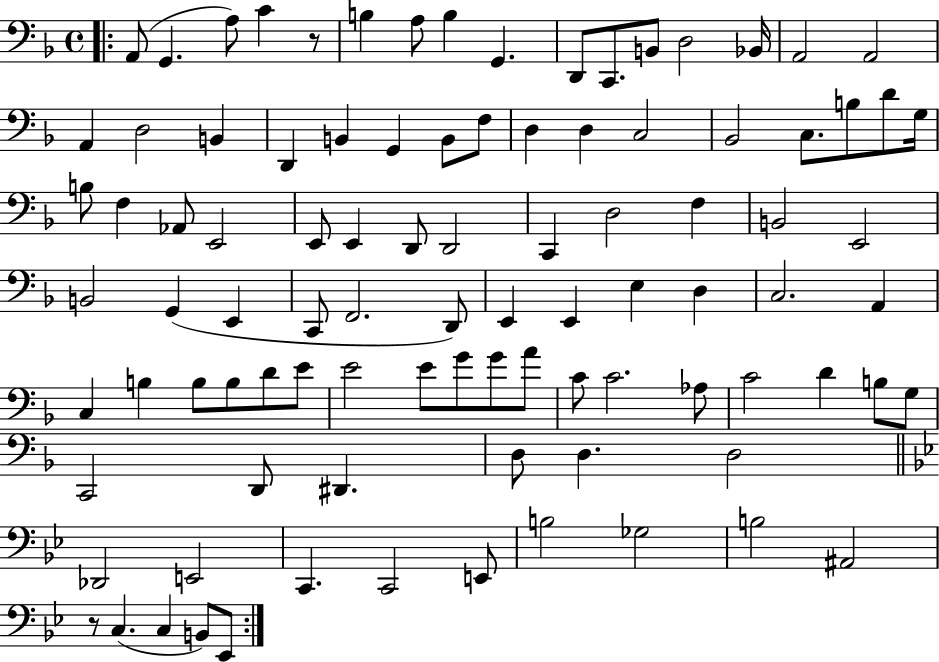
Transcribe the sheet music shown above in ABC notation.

X:1
T:
M:C
L:1/8
K:F clef=bass
|: (A,, G,,3 A,) C2 z | =B,2 A, =B,2 G,,3 | D,, C,,3/2 =B,, D,4 _B,,/2 | A,,4 A,,4 |
A,,2 D,4 =B,,2 | D,,2 =B,,2 G,,2 =B,, F, | D,2 D,2 C,4 | B,,4 C,3/2 =B, D G,/2 |
=B, F,2 _A,, E,,4 | E,, E,,2 D,, D,,4 | C,,2 D,4 F,2 | =B,,4 E,,4 |
=B,,4 (G,,2 E,,2 | C,, F,,6 D,,) | E,,2 E,,2 E,2 D,2 | C,6 A,,2 |
C,2 =B,2 =B, =B, D E | E4 E G G A | C C6 _A, | C4 D2 =B, G, |
C,,4 D,, ^D,,3 | D, D,3 D,4 ||
K:Bb clef=bass
_D,,4 =E,,4 | C,,3 C,,4 =E,, | =B,4 _G,4 | =B,4 ^A,,4 |
z (C,3 C,2 =B,,) E,, :|